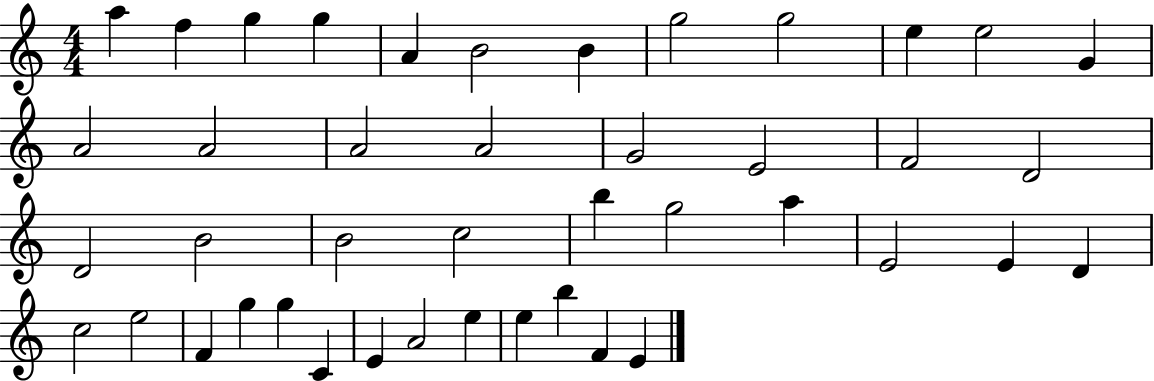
X:1
T:
M:4/4
L:1/8
K:C
a2 f2 g2 g2 | A2 B4 B2 | g4 g4 | e2 e4 G2 |
A4 A4 | A4 A4 | G4 E4 | F4 D4 |
D4 B4 | B4 c4 | b2 g4 a2 | E4 E2 D2 |
c4 e4 | F2 g2 g2 C2 | E2 A4 e2 | e2 b2 F2 E2 |]